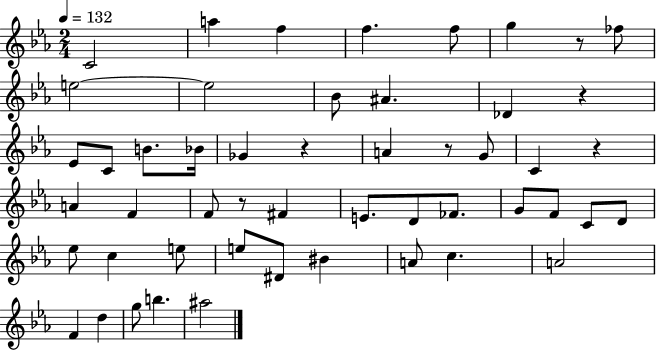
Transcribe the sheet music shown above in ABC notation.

X:1
T:
M:2/4
L:1/8
Q:1/4=132
K:Eb
C4 | =a2 f2 | f3 f | g2 z _f |
=e4- | =e4 | B ^A3 | _D2 z2 |
E C =B3/2 _B/2 | _G2 z2 | =A2 z G | C2 z2 |
=A2 F2 | F z ^F2 | =E3/2 D _F3/2 | G F C D |
e c2 =e | =e ^D ^B2 | =A c3 | =A4 |
F2 d2 | g =b3 | ^a4 |]